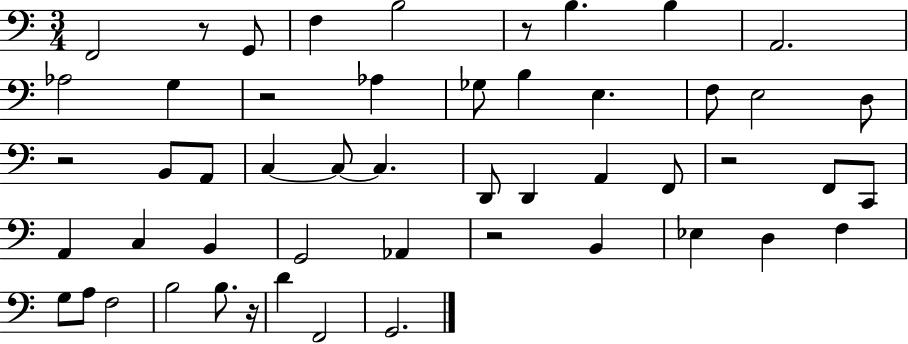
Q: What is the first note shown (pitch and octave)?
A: F2